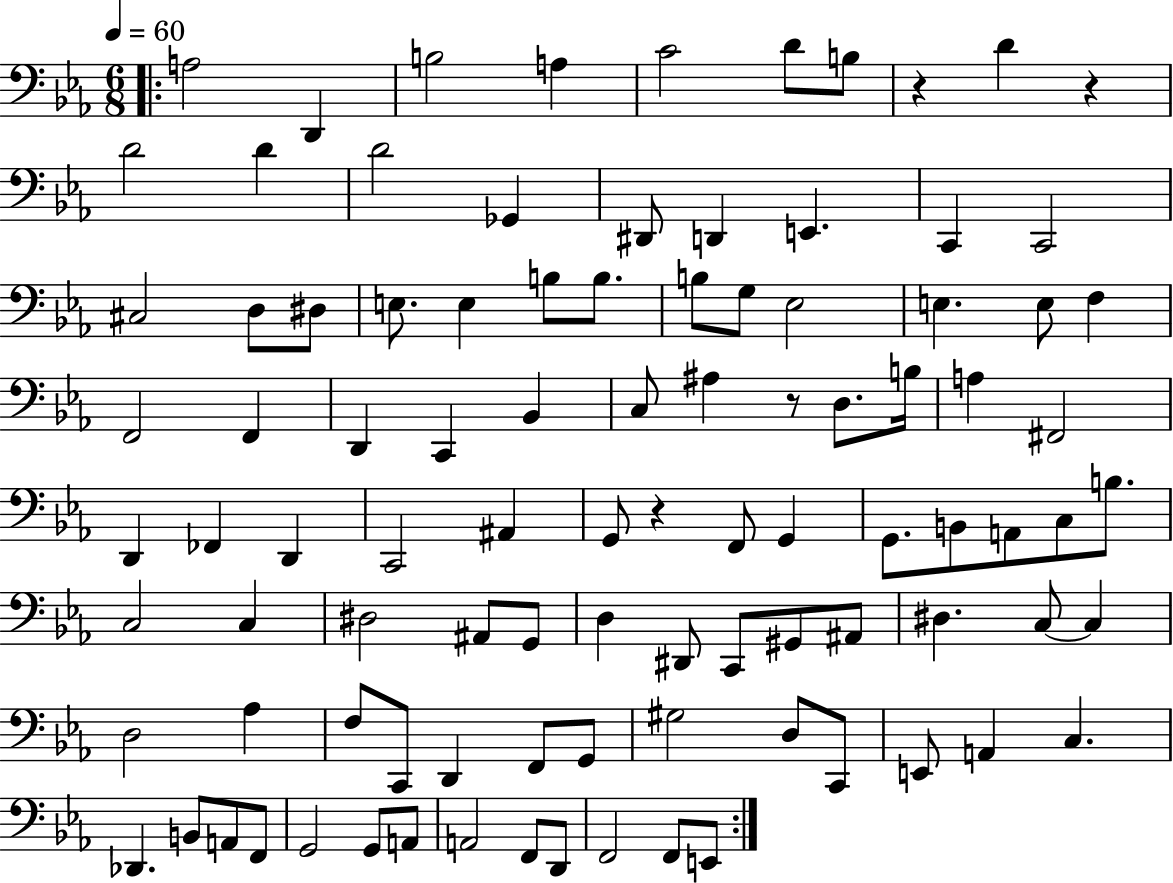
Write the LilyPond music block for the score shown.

{
  \clef bass
  \numericTimeSignature
  \time 6/8
  \key ees \major
  \tempo 4 = 60
  \repeat volta 2 { \bar ".|:" a2 d,4 | b2 a4 | c'2 d'8 b8 | r4 d'4 r4 | \break d'2 d'4 | d'2 ges,4 | dis,8 d,4 e,4. | c,4 c,2 | \break cis2 d8 dis8 | e8. e4 b8 b8. | b8 g8 ees2 | e4. e8 f4 | \break f,2 f,4 | d,4 c,4 bes,4 | c8 ais4 r8 d8. b16 | a4 fis,2 | \break d,4 fes,4 d,4 | c,2 ais,4 | g,8 r4 f,8 g,4 | g,8. b,8 a,8 c8 b8. | \break c2 c4 | dis2 ais,8 g,8 | d4 dis,8 c,8 gis,8 ais,8 | dis4. c8~ c4 | \break d2 aes4 | f8 c,8 d,4 f,8 g,8 | gis2 d8 c,8 | e,8 a,4 c4. | \break des,4. b,8 a,8 f,8 | g,2 g,8 a,8 | a,2 f,8 d,8 | f,2 f,8 e,8 | \break }
}